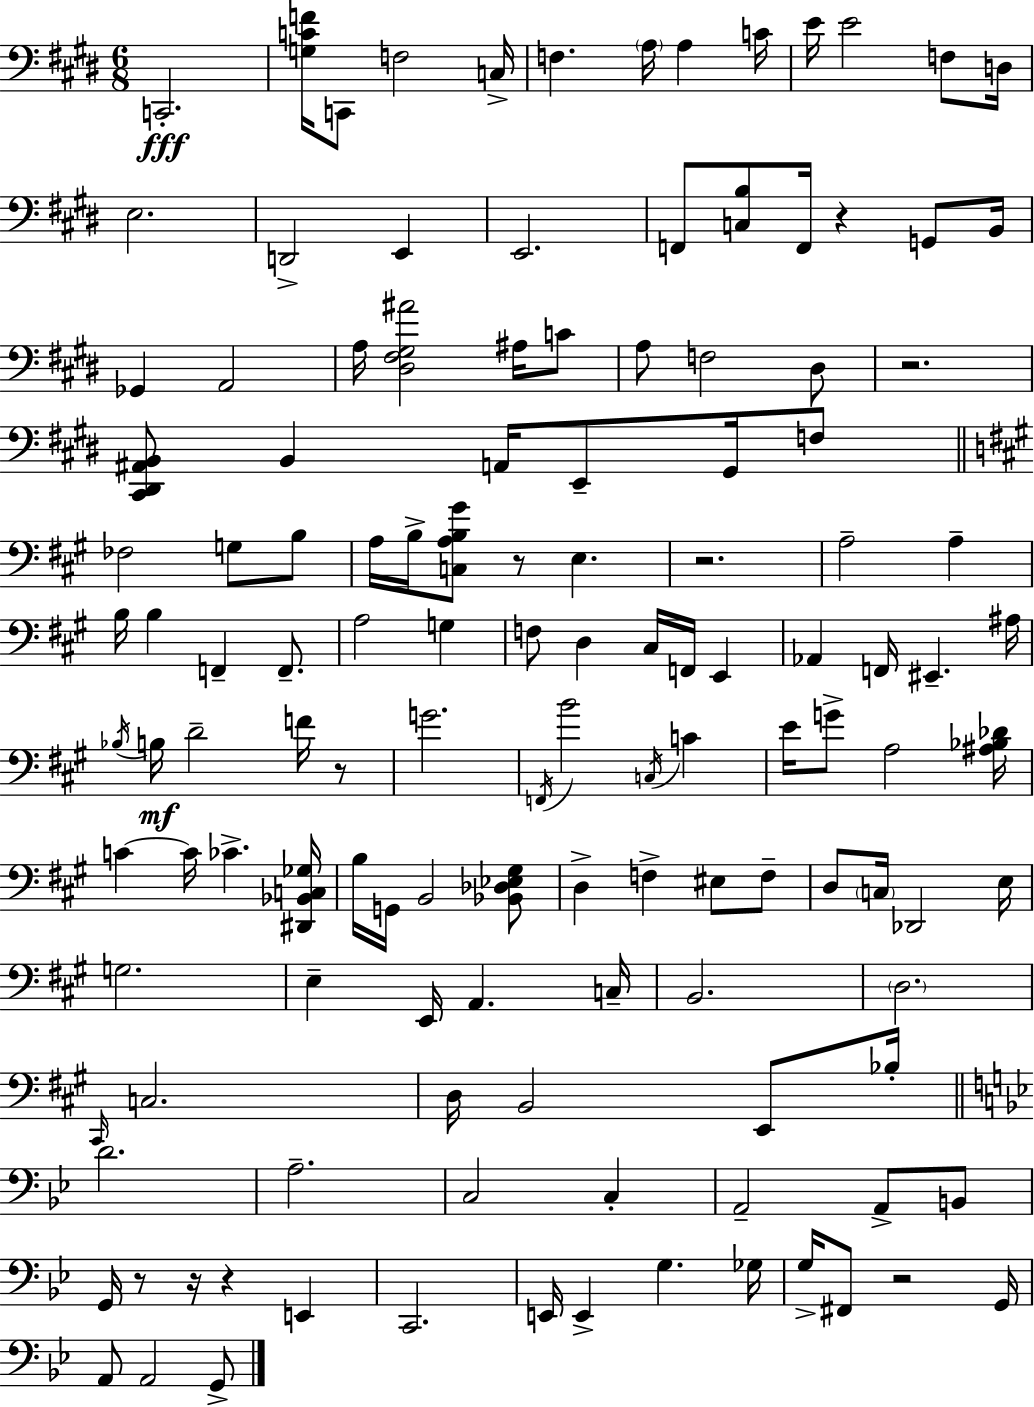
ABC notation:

X:1
T:
M:6/8
L:1/8
K:E clef=bass
!fff!.=C,,6 | [=G,=C=F]/2 =C,, =F,4 !accent!=C,/2 | =F,3 A,/2 A,2 =C/2 | E/2 E4 =F, =D,/2 |
E,6 | !accent!=D,,4 E,,2 | E,,6 | =F,, [=C,B,] =F,,/2 z2 =G,, B,,/2 |
_G,,2 A,,4 | A,/2 [D,F,G,^A]4 ^A,/2 =C | A, =F,4 D, | z6 |
[C,,D,,^A,,B,,] B,,2 =A,,/2 !tenuto!E,, G,,/2 =F, ||
K:A clef=bass
_F,4 =G, B, | A,/2 !accent!B,/2 [=C,A,B,G] z E,3 | z6 | !tenuto!A,4 !tenuto!A,2 |
B,/2 B,2 !tenuto!=F,,2 !tenuto!=F,,3/2 | A,4 =G,2 | =F, D,2 C,/2 =F,,/2 E,,2 | _A,,2 =F,,/2 !tenuto!^E,,3 ^A,/2 |
{/_B,/2} !mf!=B,/2 !tenuto!D4 =F/2 z | =G6 | {/=F,,/2} B4 {/=C,/2} =C2 | E/2 !accent!=G A,4 [^A,_B,_D]/2 |
=C2- =C/2 !accent!_C3 [^D,,_B,,=C,_G,]/2 | B,/2 =G,,/2 B,,4 [_B,,_D,_E,^G,] | !accent!D,2 !accent!=F,2 ^E, !tenuto!=F, | D, =C,/2 _D,,4 E,/2 |
=G,6 | !tenuto!E,2 E,,/2 A,,3 !tenuto!=C,/2 | B,,6 | D,6 |
{C,,/2} =C,6 | D,/2 B,,4 E,, ._B,/2 ||
K:Bb clef=bass
D6 | !tenuto!A,6 | C,4 .C,2 | !tenuto!A,,4 !accent!A,, =B,, |
G,,/2 z z/2 z2 =E,,2 | C,,6 | =E,,/2 !accent!=E,,2 G,3 _G,/2 | !accent!G,/2 ^F,, z4 G,,/2 |
A,, A,,4 !accent!G,, |]